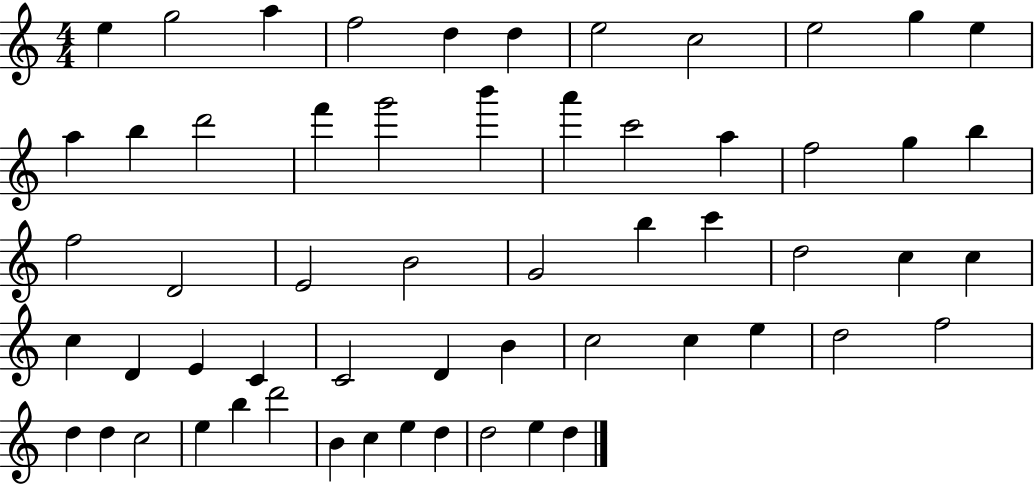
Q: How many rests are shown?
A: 0